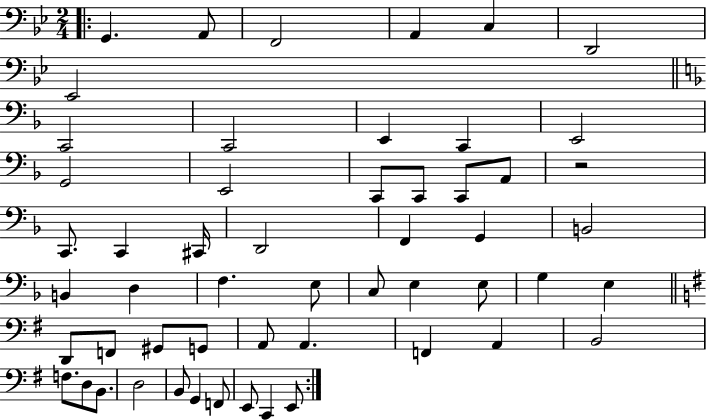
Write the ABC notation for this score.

X:1
T:
M:2/4
L:1/8
K:Bb clef=bass
|: G,,3 A,, | F,,4 | A,,2 C,2 | D,,4 |
E,,4 ||
K:F clef=bass
C,,4 | C,,4 | E,,2 C,,2 | E,,4 |
G,,4 | E,,4 | C,, C,, C,, A,, | z4 |
C,,3/2 C,,2 ^C,,/2 | D,,4 | F,,2 G,,2 | =B,,4 |
=B,,2 D,2 | F,3 E, | C, E,2 E, | G,2 E,2 ||
K:Em clef=bass
D,, =F,, ^G,, =G,, | A,, A,,3 | =F,,2 A,,2 | B,,4 |
=F,3/2 D, B,,3/2 | D,4 | B,, G,,2 =F,, | E,, C,,2 E,, :|